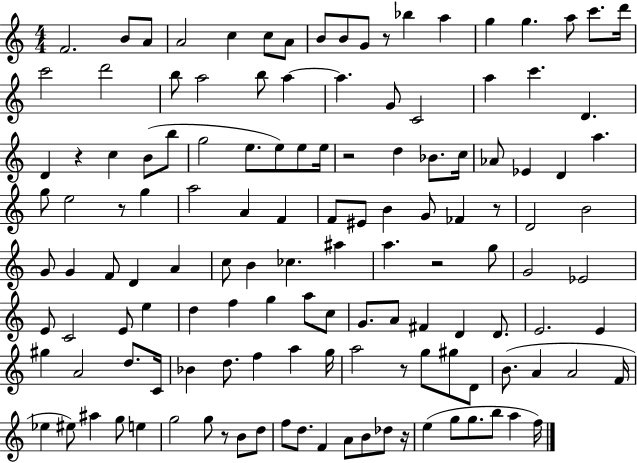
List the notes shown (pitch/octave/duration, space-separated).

F4/h. B4/e A4/e A4/h C5/q C5/e A4/e B4/e B4/e G4/e R/e Bb5/q A5/q G5/q G5/q. A5/e C6/e. D6/s C6/h D6/h B5/e A5/h B5/e A5/q A5/q. G4/e C4/h A5/q C6/q. D4/q. D4/q R/q C5/q B4/e B5/e G5/h E5/e. E5/e E5/e E5/s R/h D5/q Bb4/e. C5/s Ab4/e Eb4/q D4/q A5/q. G5/e E5/h R/e G5/q A5/h A4/q F4/q F4/e E#4/e B4/q G4/e Fb4/q R/e D4/h B4/h G4/e G4/q F4/e D4/q A4/q C5/e B4/q Cb5/q. A#5/q A5/q. R/h G5/e G4/h Eb4/h E4/e C4/h E4/e E5/q D5/q F5/q G5/q A5/e C5/e G4/e. A4/e F#4/q D4/q D4/e. E4/h. E4/q G#5/q A4/h D5/e. C4/s Bb4/q D5/e. F5/q A5/q G5/s A5/h R/e G5/e G#5/e D4/e B4/e. A4/q A4/h F4/s Eb5/q E#5/e A#5/q G5/e E5/q G5/h G5/e R/e B4/e D5/e F5/e D5/e. F4/q A4/e B4/e Db5/e R/s E5/q G5/e G5/e. B5/e A5/q F5/s